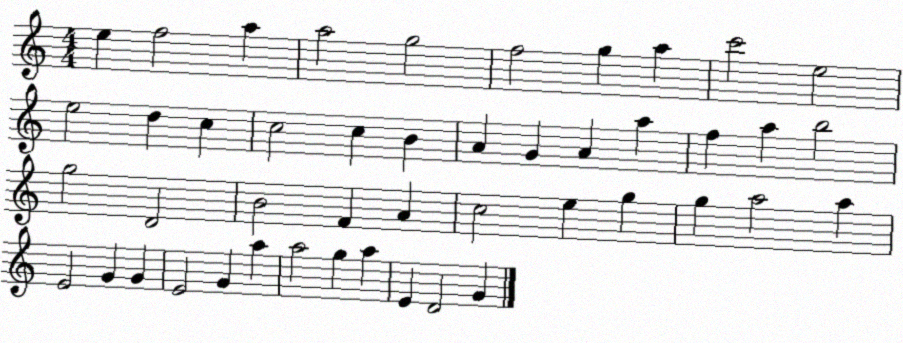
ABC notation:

X:1
T:
M:4/4
L:1/8
K:C
e2 f4 a2 | a4 g4 | f4 g2 a2 | c'4 e4 |
e4 d2 c2 | c4 c2 B2 | A2 G2 A2 a2 | f2 a2 b4 |
g4 D4 | B4 F2 A2 | c4 e2 g2 | g2 a4 a2 |
E4 G2 G2 | E4 G2 a2 | a4 g2 a2 | E2 D4 G2 |]